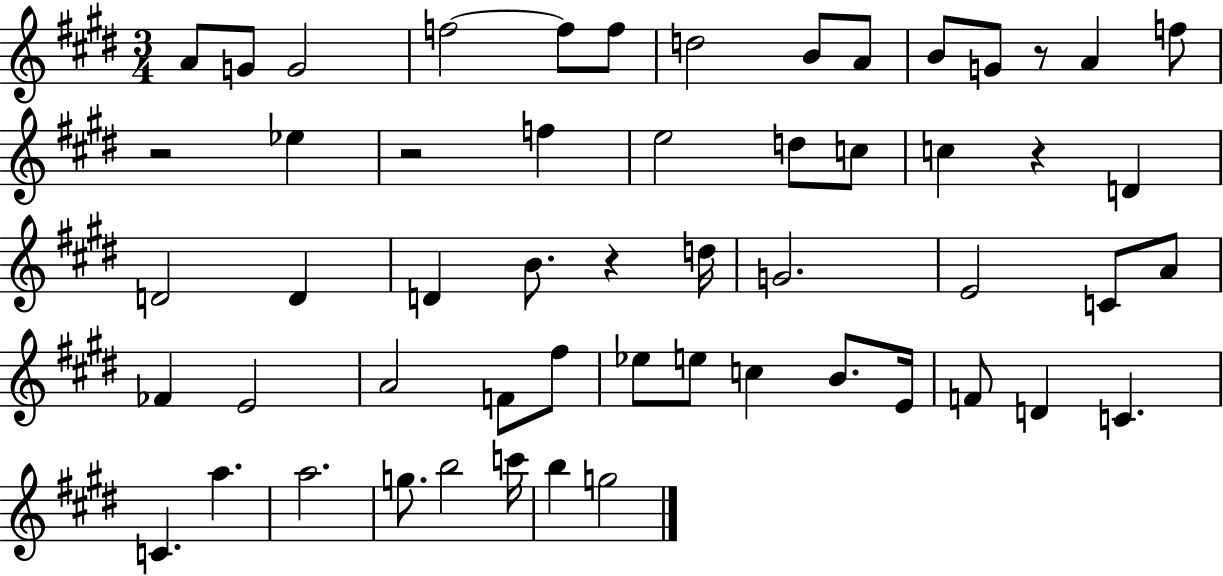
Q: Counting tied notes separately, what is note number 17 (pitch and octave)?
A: D5